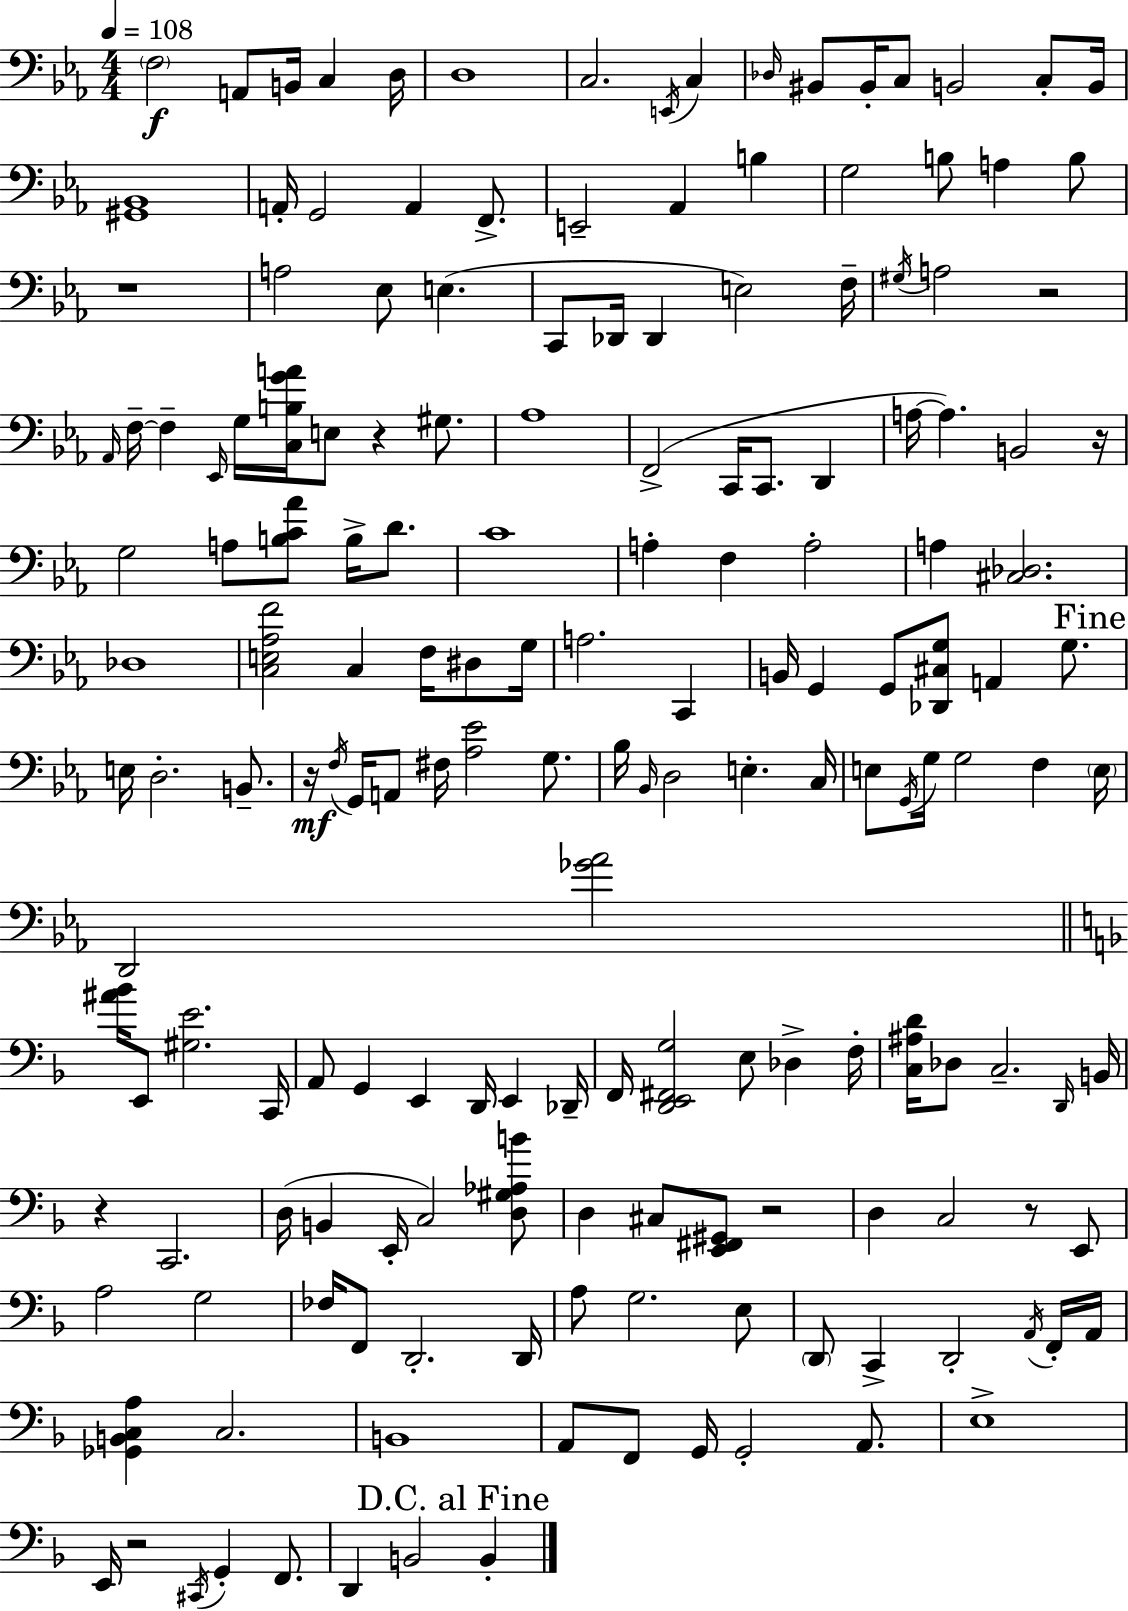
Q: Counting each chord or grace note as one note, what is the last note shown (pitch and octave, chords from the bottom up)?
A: B2